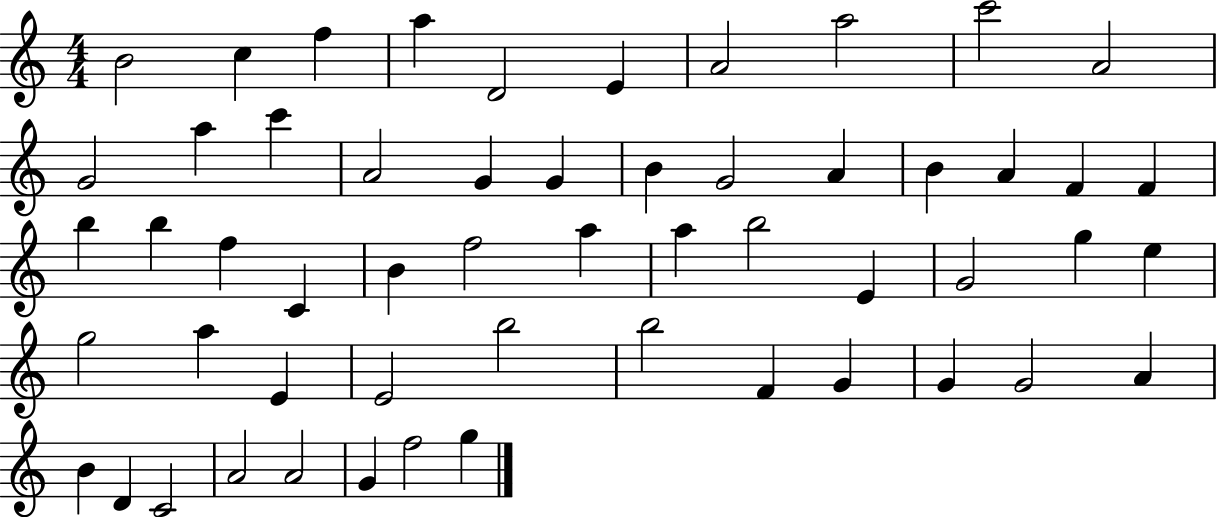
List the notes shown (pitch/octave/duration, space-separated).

B4/h C5/q F5/q A5/q D4/h E4/q A4/h A5/h C6/h A4/h G4/h A5/q C6/q A4/h G4/q G4/q B4/q G4/h A4/q B4/q A4/q F4/q F4/q B5/q B5/q F5/q C4/q B4/q F5/h A5/q A5/q B5/h E4/q G4/h G5/q E5/q G5/h A5/q E4/q E4/h B5/h B5/h F4/q G4/q G4/q G4/h A4/q B4/q D4/q C4/h A4/h A4/h G4/q F5/h G5/q